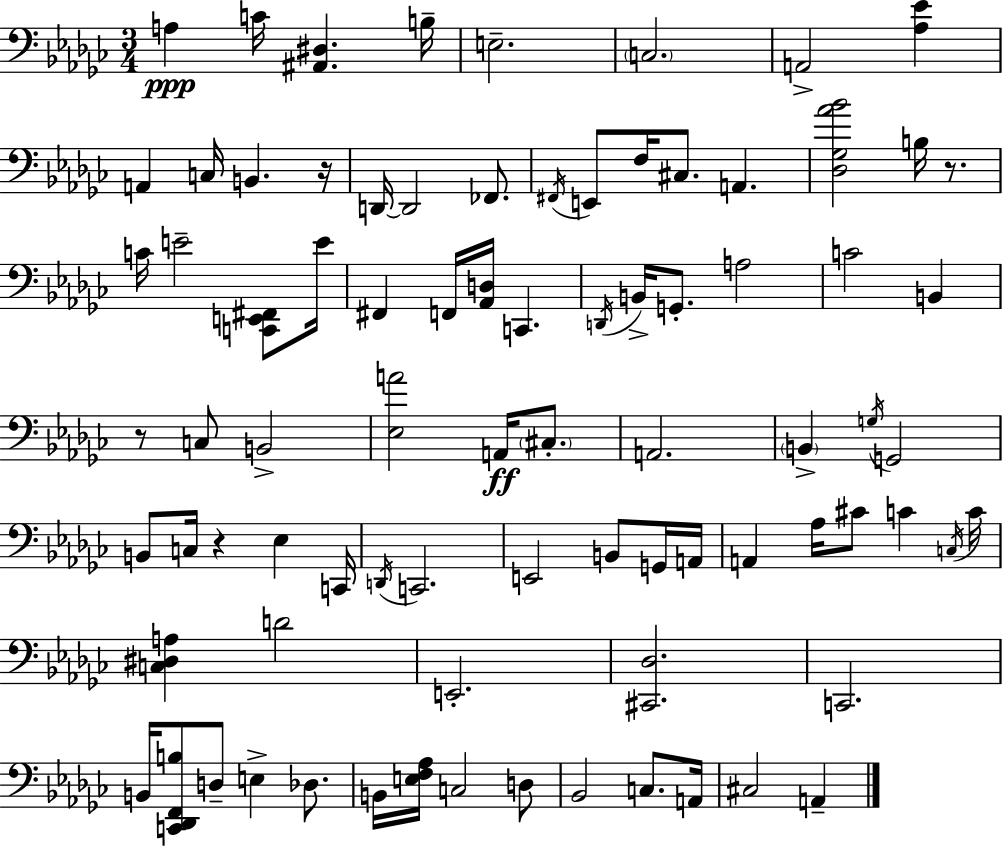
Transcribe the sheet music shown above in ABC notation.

X:1
T:
M:3/4
L:1/8
K:Ebm clef=bass
!ppp!=A,2 =C/2 [^A,,^D,]3 !tenuto!=B,/2 | !tenuto!=E,6 | =C,6 | !accent!=A,,4 [_A,E]2 |
=A,,2 =C,/2 =B,,3 z/2 | =D,,/2- =D,,4 _F,,3/2 | {/^F,,/2} =E,, =F,/2 ^C,3/2 =A,,3 | [D,G,AB]4 =B,/2 z3/2 |
=C/2 !tenuto!=E4 [=C,,=E,,^F,,] =E/2 | ^F,,2 =F,,/2 [A,,=D,]/2 =C,,3 | {/=D,,/2} !accent!=B,,/2 .=G,,3/2 =A,4 | =C4 =B,,2 |
z =C, !accent!=B,,4 | [E,=A]4 !ff!=A,,/2 .^C,3/2 | =A,,6 | !accent!=B,,2 {/=G,/2} =G,,4 |
=B,, =C,/2 z2 E,2 =C,,/2 | {/=D,,/2} =C,,6 | =E,,4 =B,, =G,,/2 =A,,/2 | =A,,2 _A,/2 ^C =C2 {/=C,/2} =C/2 |
[=C,^D,=A,]2 =D4 | .=E,,6 | [^C,,D,]6 | =C,,6 |
=B,,/2 [=C,,D,,F,,=B,] !tenuto!=D, !accent!=E,2 _D,3/2 | =B,,/2 [=E,F,A,]/2 =C,4 =D, | B,,4 =C,3/2 =A,,/2 | ^C,4 !tenuto!=A,,2 |]